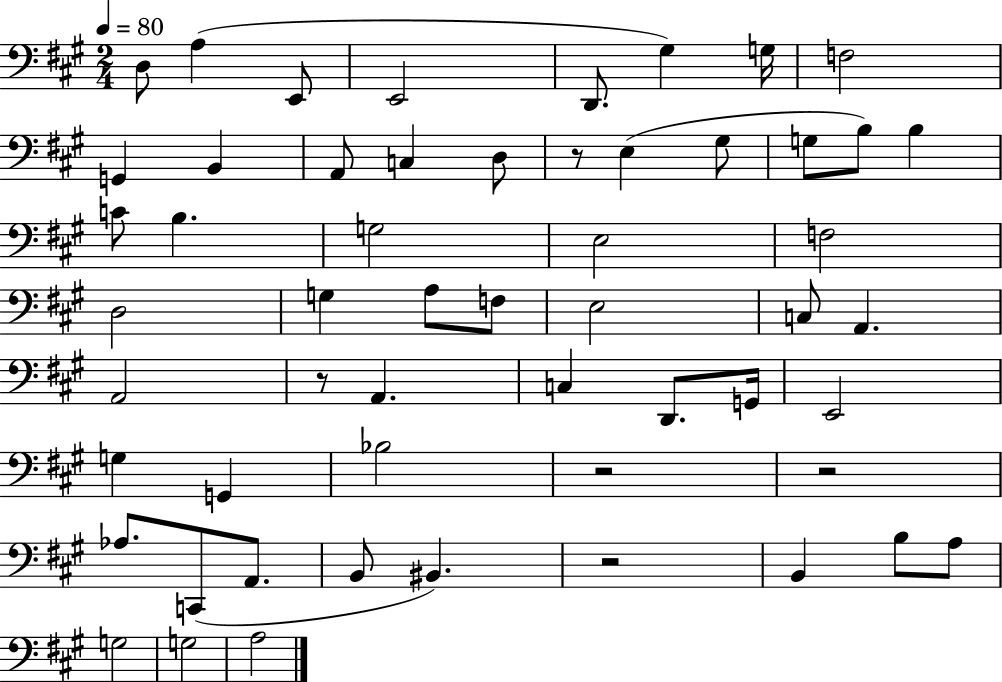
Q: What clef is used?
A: bass